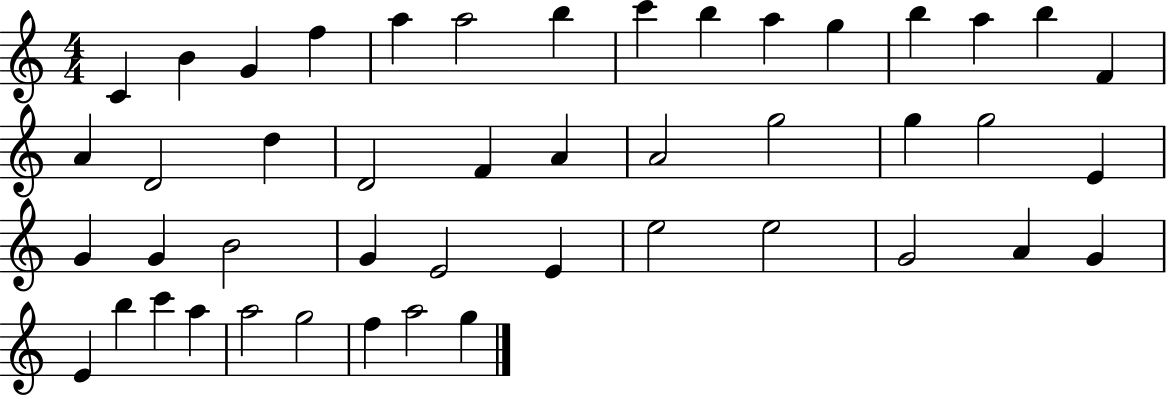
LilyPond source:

{
  \clef treble
  \numericTimeSignature
  \time 4/4
  \key c \major
  c'4 b'4 g'4 f''4 | a''4 a''2 b''4 | c'''4 b''4 a''4 g''4 | b''4 a''4 b''4 f'4 | \break a'4 d'2 d''4 | d'2 f'4 a'4 | a'2 g''2 | g''4 g''2 e'4 | \break g'4 g'4 b'2 | g'4 e'2 e'4 | e''2 e''2 | g'2 a'4 g'4 | \break e'4 b''4 c'''4 a''4 | a''2 g''2 | f''4 a''2 g''4 | \bar "|."
}